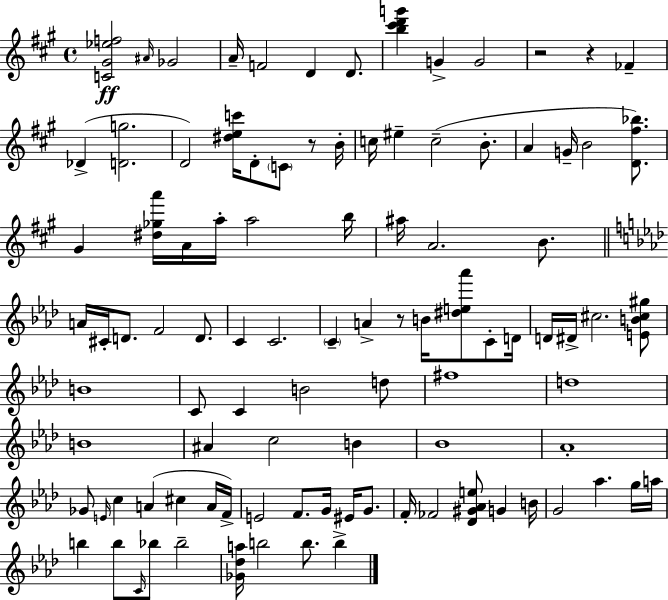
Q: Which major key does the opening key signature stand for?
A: A major